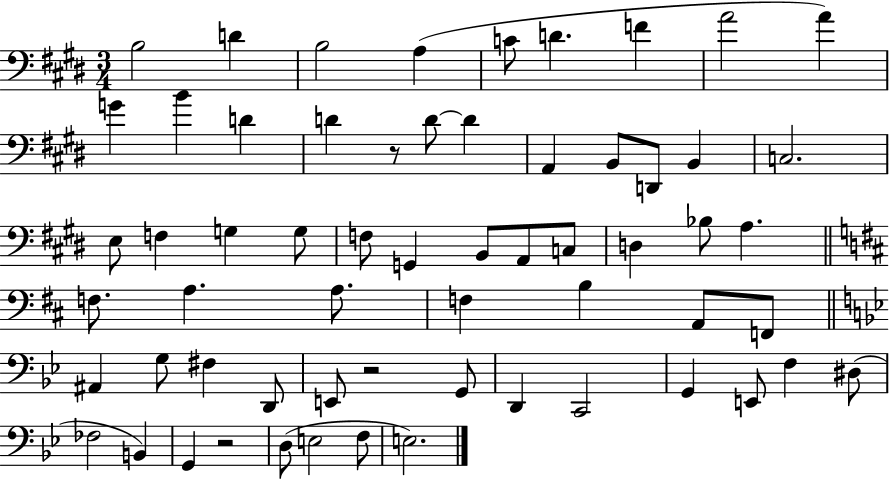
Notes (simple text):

B3/h D4/q B3/h A3/q C4/e D4/q. F4/q A4/h A4/q G4/q B4/q D4/q D4/q R/e D4/e D4/q A2/q B2/e D2/e B2/q C3/h. E3/e F3/q G3/q G3/e F3/e G2/q B2/e A2/e C3/e D3/q Bb3/e A3/q. F3/e. A3/q. A3/e. F3/q B3/q A2/e F2/e A#2/q G3/e F#3/q D2/e E2/e R/h G2/e D2/q C2/h G2/q E2/e F3/q D#3/e Fb3/h B2/q G2/q R/h D3/e E3/h F3/e E3/h.